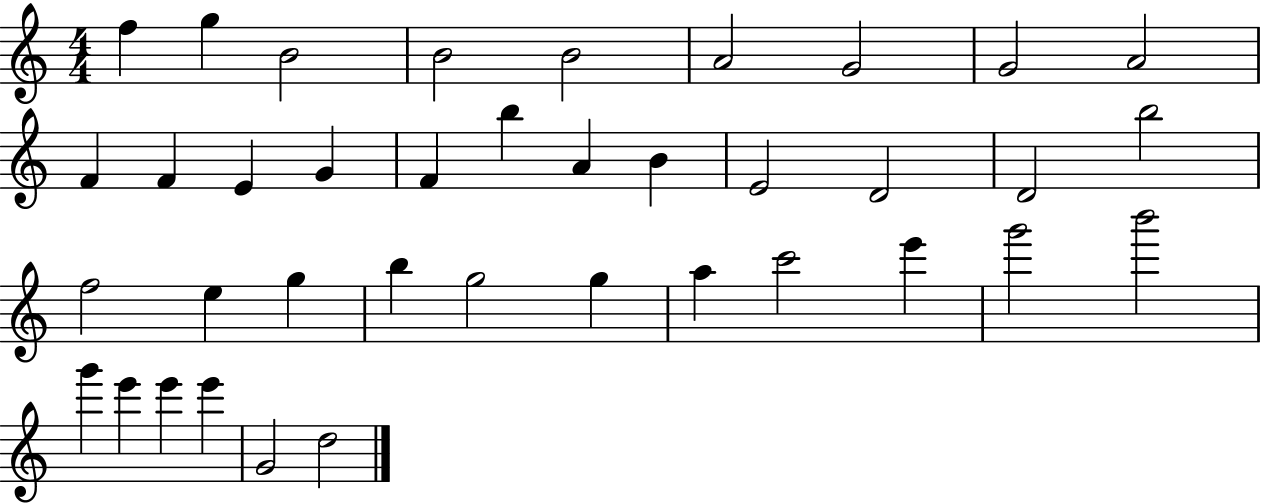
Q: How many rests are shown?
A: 0